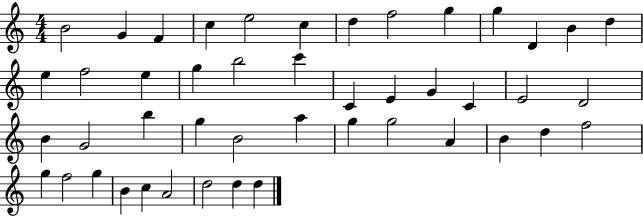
{
  \clef treble
  \numericTimeSignature
  \time 4/4
  \key c \major
  b'2 g'4 f'4 | c''4 e''2 c''4 | d''4 f''2 g''4 | g''4 d'4 b'4 d''4 | \break e''4 f''2 e''4 | g''4 b''2 c'''4 | c'4 e'4 g'4 c'4 | e'2 d'2 | \break b'4 g'2 b''4 | g''4 b'2 a''4 | g''4 g''2 a'4 | b'4 d''4 f''2 | \break g''4 f''2 g''4 | b'4 c''4 a'2 | d''2 d''4 d''4 | \bar "|."
}